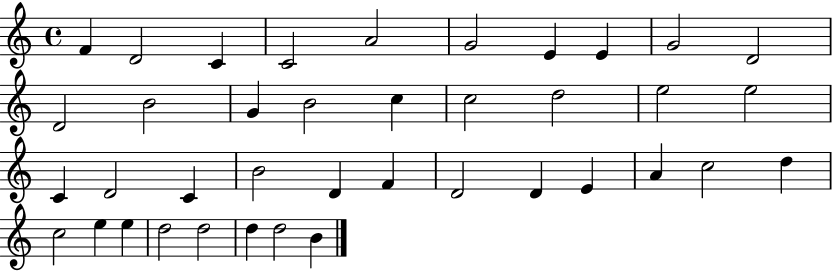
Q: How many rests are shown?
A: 0